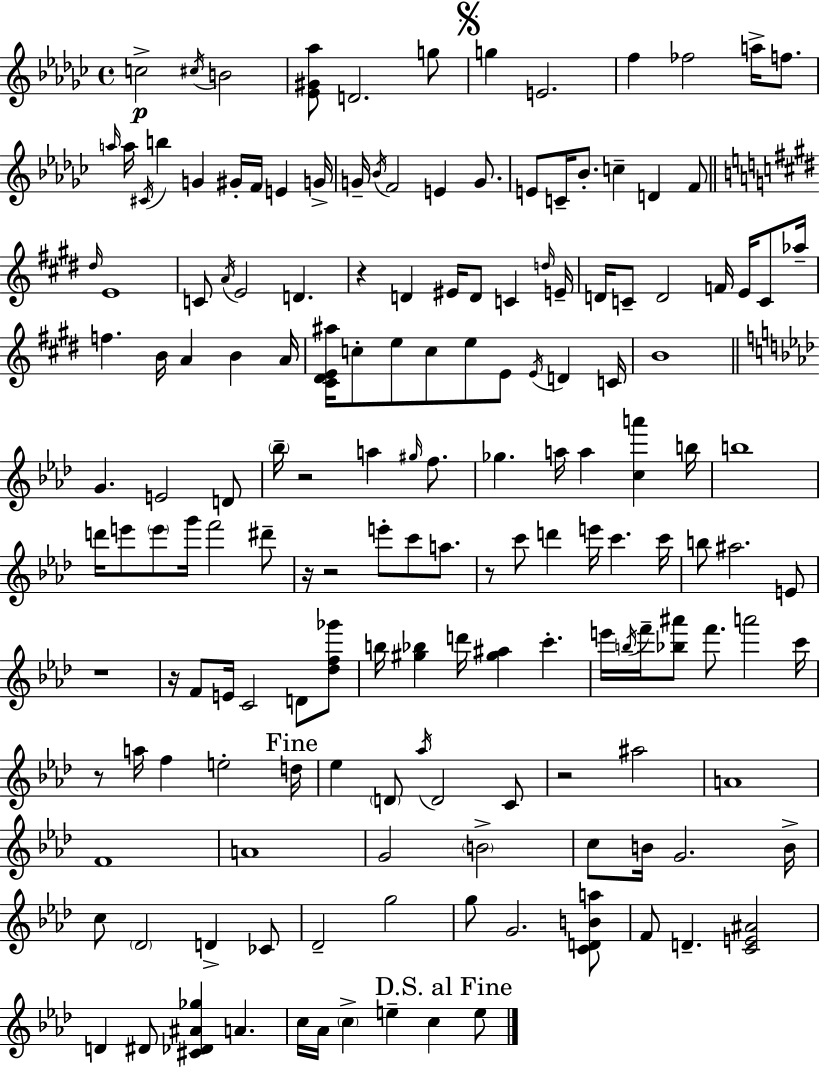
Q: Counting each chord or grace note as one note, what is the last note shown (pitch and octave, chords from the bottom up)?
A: E5